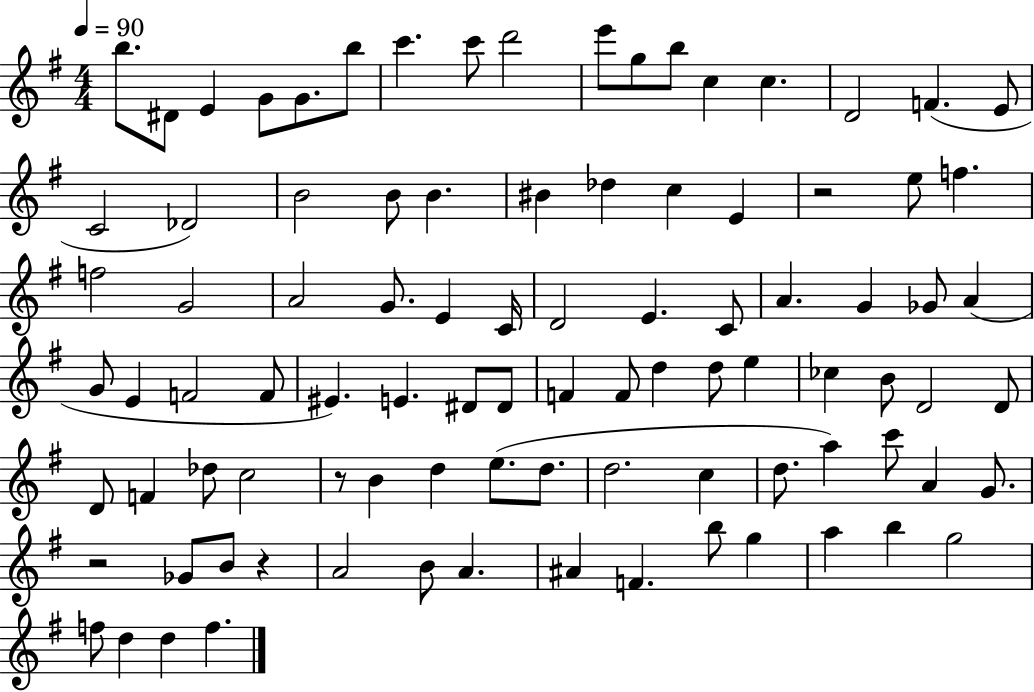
X:1
T:
M:4/4
L:1/8
Q:1/4=90
K:G
b3/2 ^D E2 G G3/2 b | c'3 c' d'4 | e' g b c2 c3 | D4 (=F3 E |
C4 _D4) | B4 B B3 | ^B2 _d2 c2 E2 | z4 e =f3 |
=f4 G4 | A4 G3/2 E2 C/2 | D4 E3 C | A3 G2 _G (A2 |
G E2 =F4 =F | ^E3) =E3 ^D ^D | =F2 =F d2 d e2 | _c2 B D4 D |
D =F2 _d c4 | z B2 d2 (e3/2 d3/2 | d6 c2 | d3/2 a2) c' A2 G3/2 |
z4 _G B z2 | A4 B A3 | ^A2 =F3 b g2 | a2 b2 g4 |
=f d2 d2 =f3 |]